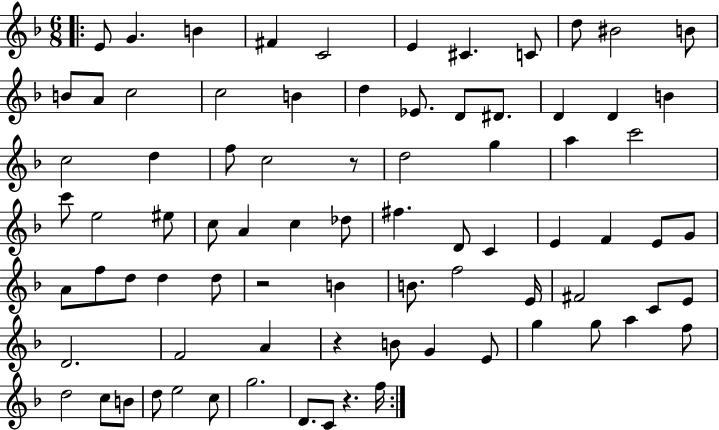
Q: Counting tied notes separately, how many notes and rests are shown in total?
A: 81